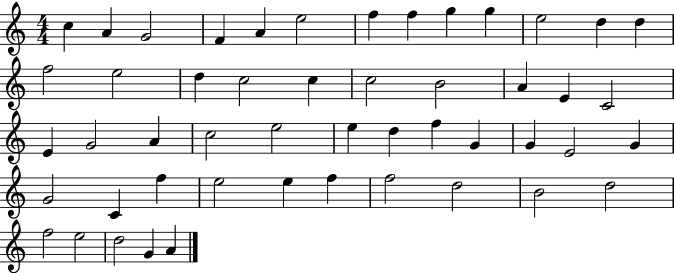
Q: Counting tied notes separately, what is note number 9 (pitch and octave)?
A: G5